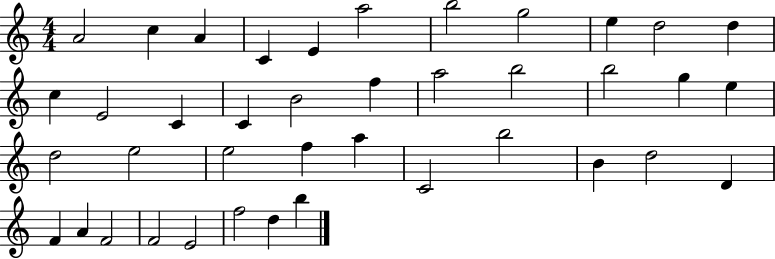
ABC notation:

X:1
T:
M:4/4
L:1/8
K:C
A4 c2 A2 | C2 E2 a4 | b4 g4 | e2 d4 d2 |
c2 E4 C2 | C2 B4 f2 | a4 b4 | b4 g2 e2 |
d4 e4 | e4 f2 a2 | C4 b4 | B2 d4 D2 |
F2 A2 F4 | F4 E4 | f4 d2 b2 |]